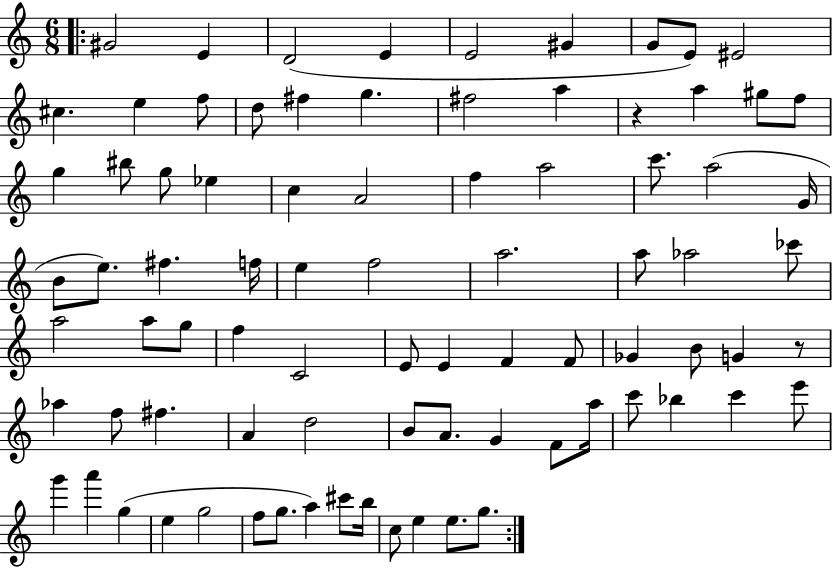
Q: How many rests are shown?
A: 2